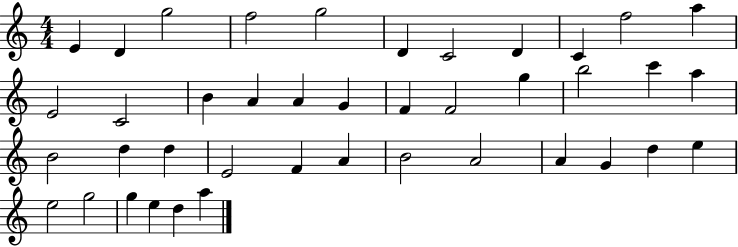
X:1
T:
M:4/4
L:1/8
K:C
E2 D2 g4 | f4 g4 | D2 C4 D2 | C2 f4 a2 |
E4 C4 | B2 A2 A2 G2 | F2 F4 g2 | b4 c'2 a2 |
B4 d2 d2 | E4 F2 A2 | B4 A4 | A2 G2 d2 e2 |
e4 g4 | g2 e2 d2 a2 |]